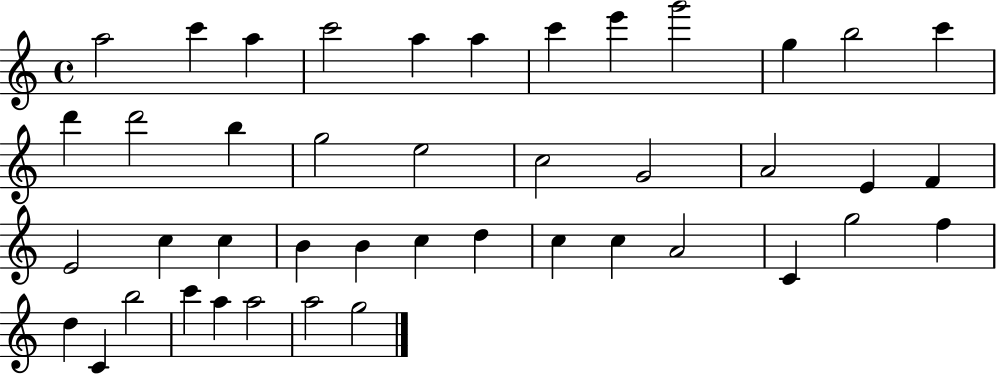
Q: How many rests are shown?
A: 0